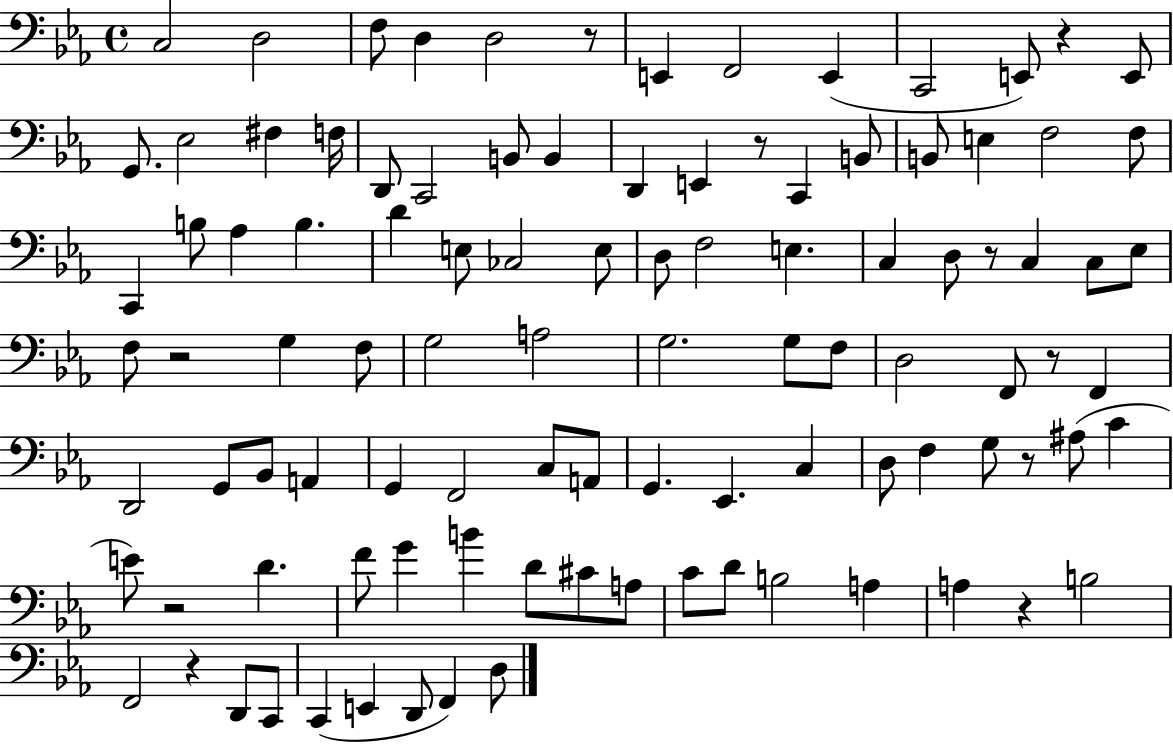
C3/h D3/h F3/e D3/q D3/h R/e E2/q F2/h E2/q C2/h E2/e R/q E2/e G2/e. Eb3/h F#3/q F3/s D2/e C2/h B2/e B2/q D2/q E2/q R/e C2/q B2/e B2/e E3/q F3/h F3/e C2/q B3/e Ab3/q B3/q. D4/q E3/e Cb3/h E3/e D3/e F3/h E3/q. C3/q D3/e R/e C3/q C3/e Eb3/e F3/e R/h G3/q F3/e G3/h A3/h G3/h. G3/e F3/e D3/h F2/e R/e F2/q D2/h G2/e Bb2/e A2/q G2/q F2/h C3/e A2/e G2/q. Eb2/q. C3/q D3/e F3/q G3/e R/e A#3/e C4/q E4/e R/h D4/q. F4/e G4/q B4/q D4/e C#4/e A3/e C4/e D4/e B3/h A3/q A3/q R/q B3/h F2/h R/q D2/e C2/e C2/q E2/q D2/e F2/q D3/e